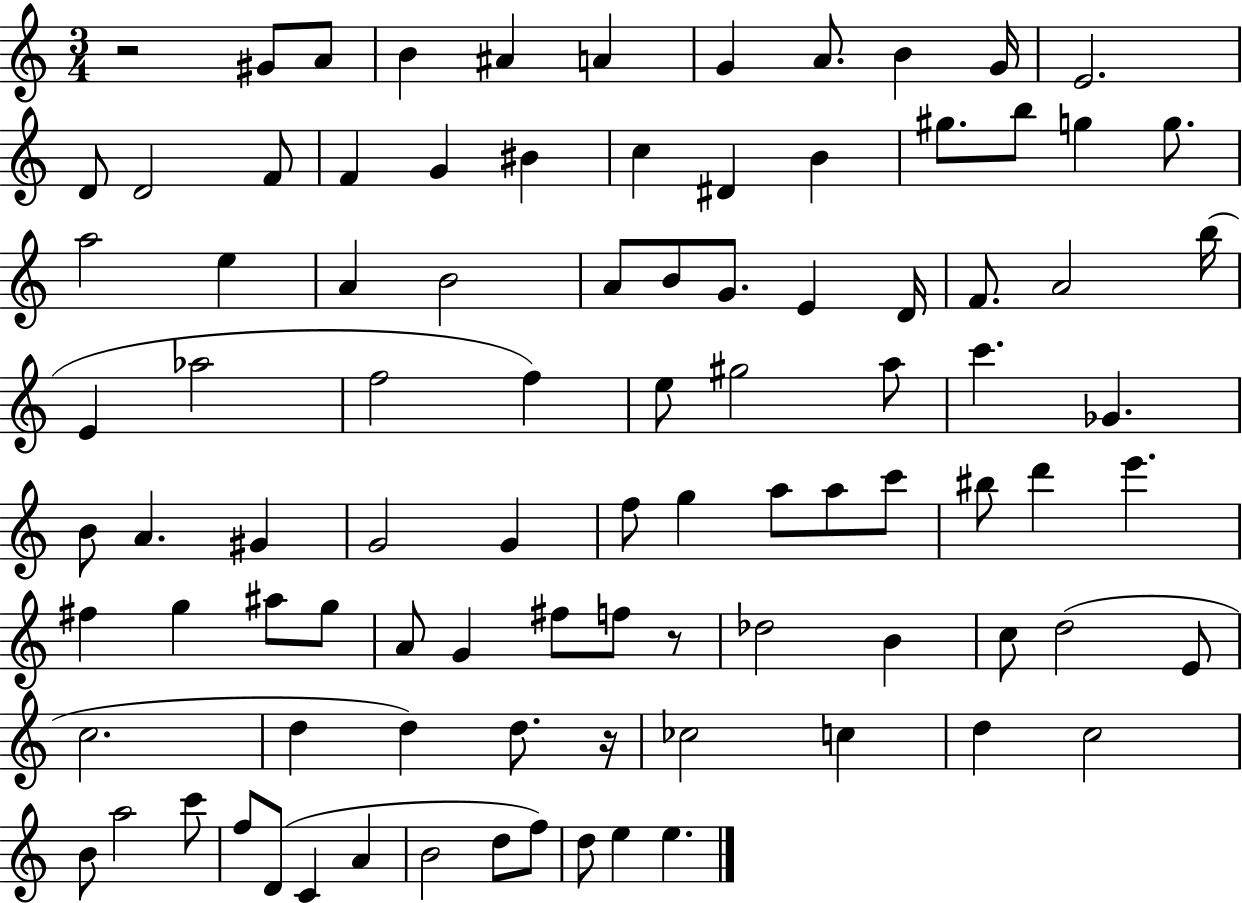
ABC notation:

X:1
T:
M:3/4
L:1/8
K:C
z4 ^G A | B2 ^A2 =A2 | G2 A3/2 B2 G/2 | E6 |
D D4 F | F2 G2 ^B2 | c2 ^D2 B2 | ^g3/2 b =g2 =g3/2 |
a4 e2 | A2 B4 | A B G3/2 E2 D/2 | F3/2 A4 (b/2 |
E2 _a4 | f4 f2) | e ^g4 a | c'3 _G3 |
B A3 ^G2 | G4 G2 | f g2 a a c' | ^b d'2 e'3 |
^f2 g2 ^a g | A G2 ^f =f z | _d4 B2 | c (d4 E |
c6 | d2 d2) d3/2 z/2 | _c4 =c2 | d2 c4 |
B a4 c' | f (D C2 A2 | B4 d f) | d e2 e3 |]